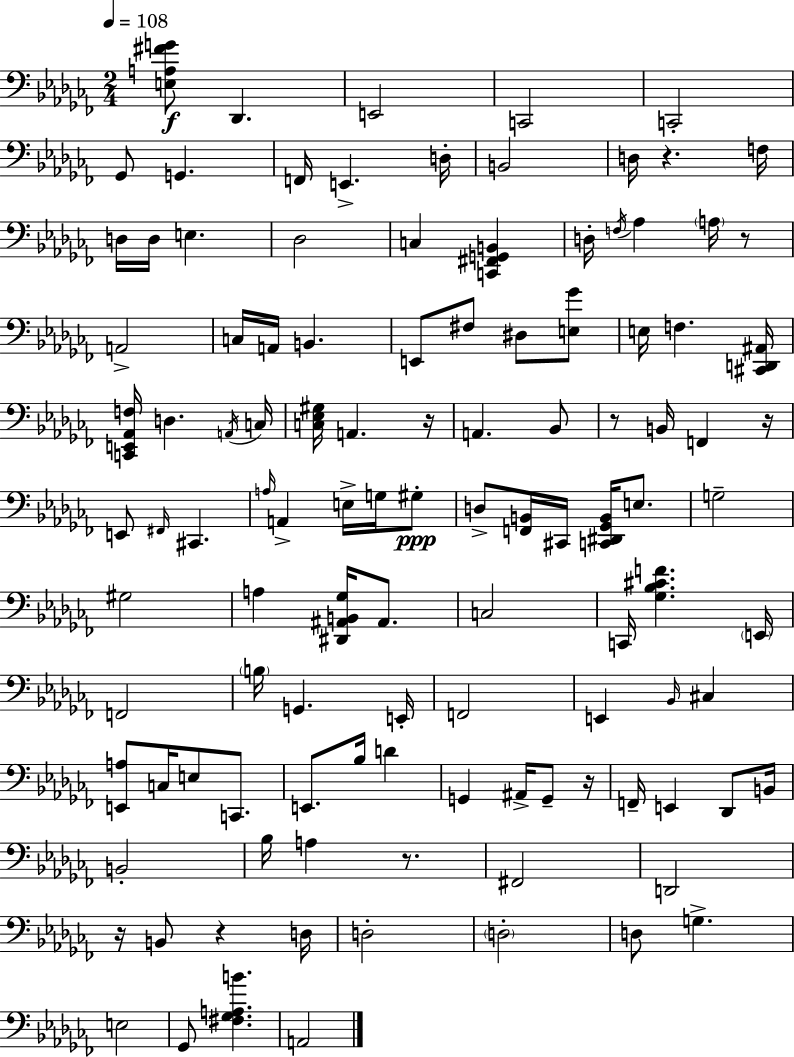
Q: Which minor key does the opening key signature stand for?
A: Ab minor